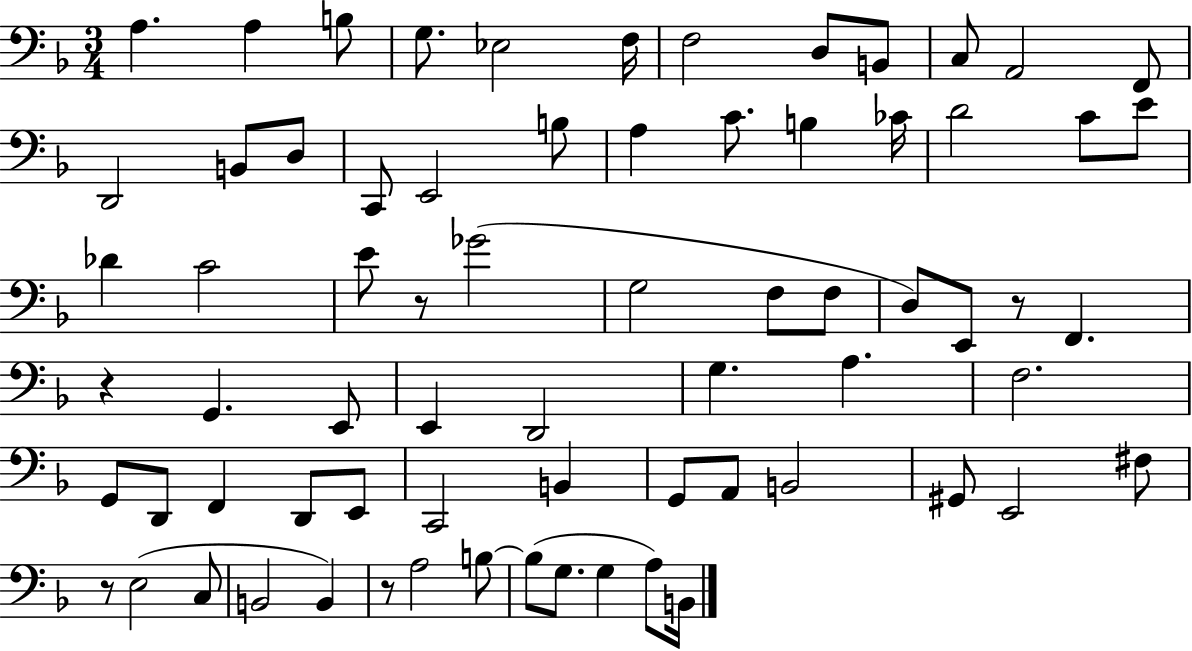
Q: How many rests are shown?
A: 5